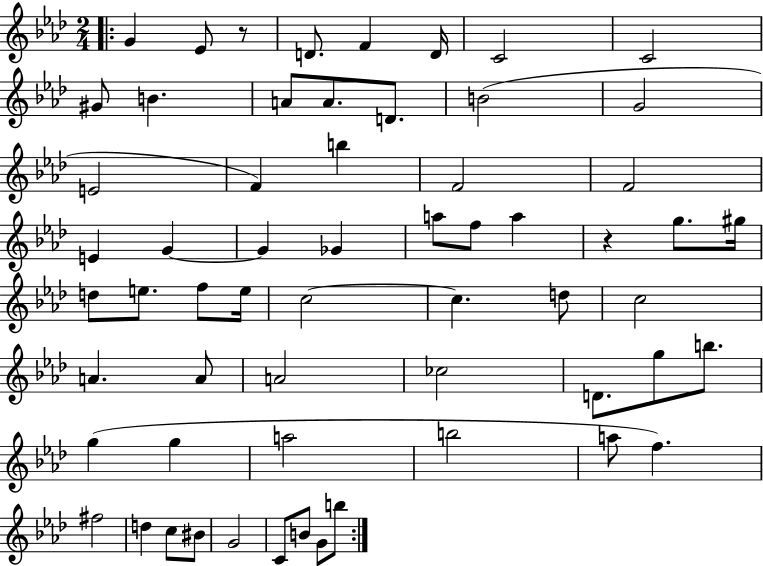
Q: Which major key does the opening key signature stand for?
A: Ab major